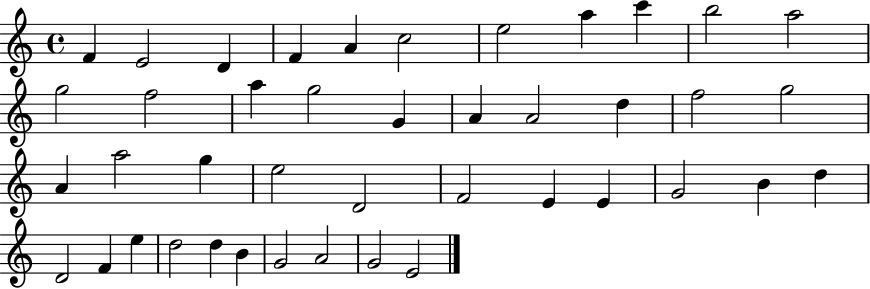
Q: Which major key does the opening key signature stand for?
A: C major